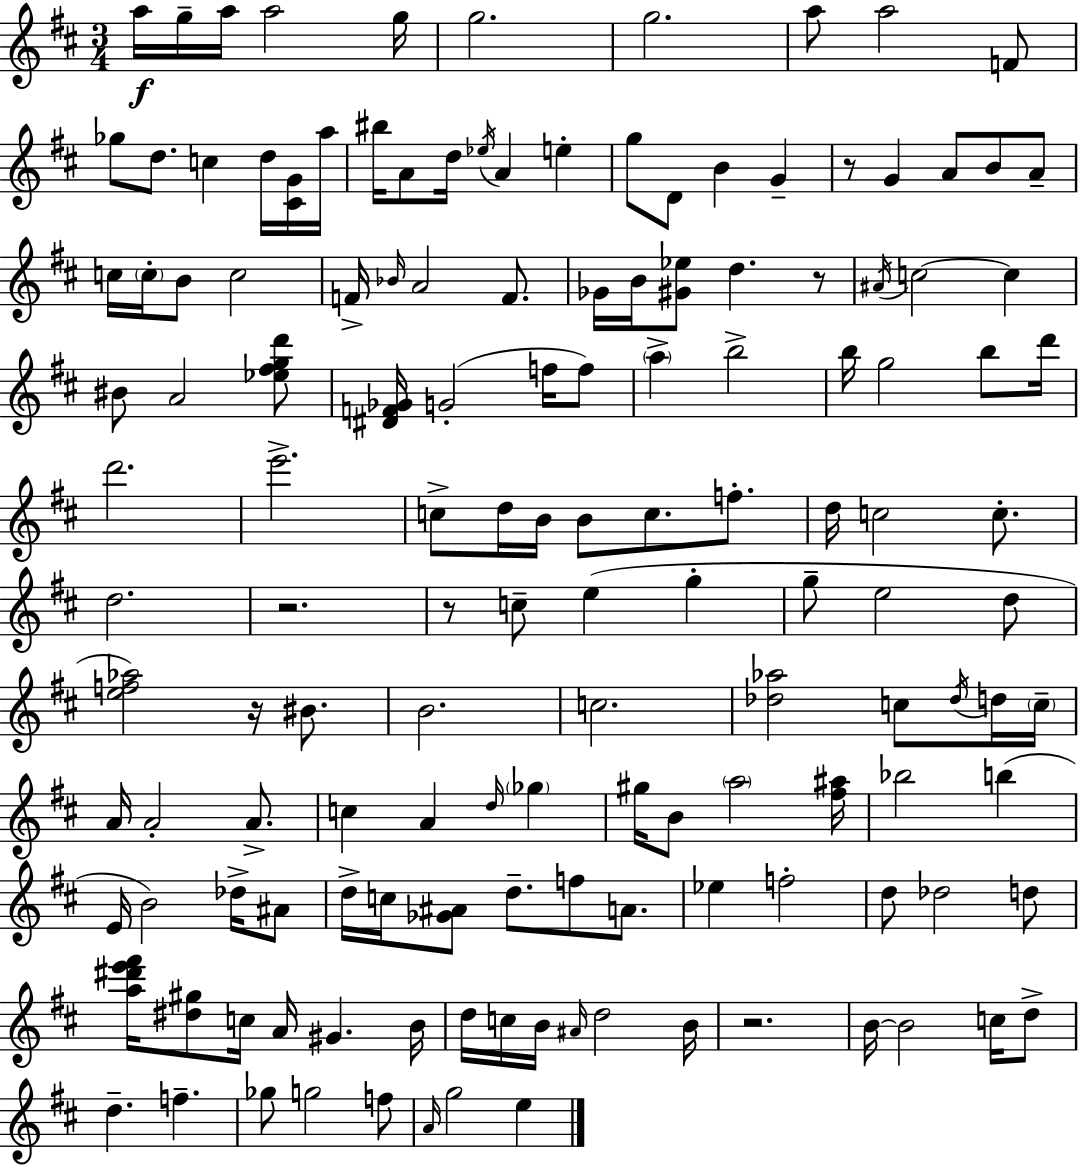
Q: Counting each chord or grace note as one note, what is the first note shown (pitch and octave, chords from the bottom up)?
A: A5